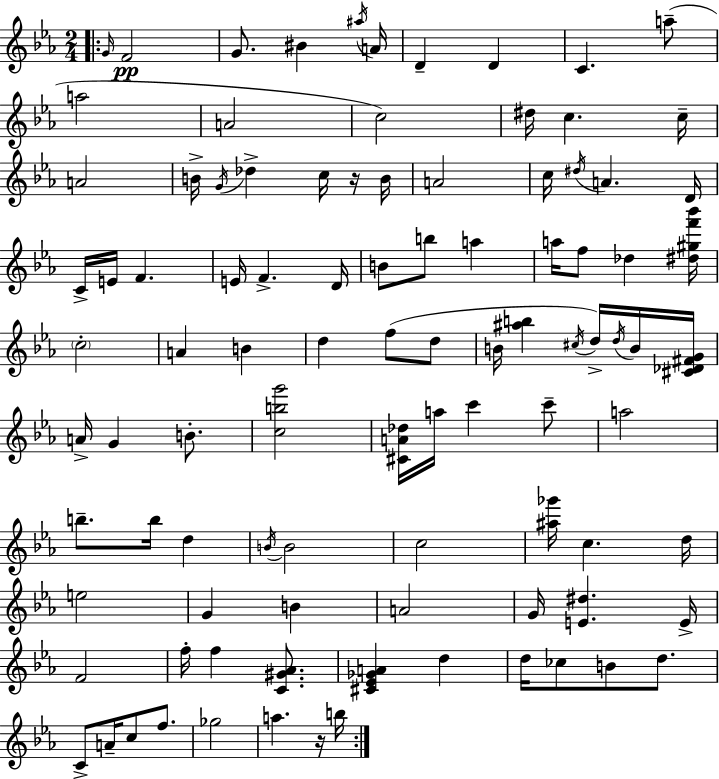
X:1
T:
M:2/4
L:1/8
K:Eb
|: {G/2} !pp!F4 | G3/2 ^B2 {/^a/2} =A/2 | !tenuto!D2 D2 | C3 (!tenuto!=a |
=a4 | =A4 | c4) | ^d/2 c3 !tenuto!c/2 |
=A4 | !accent!=B/2 {/G/2} !accent!_d2 c/2 z/2 =B/2 | =A4 | c/2 {/^d/2} =A3 =D/2 |
!accent!C/2 =E/2 F3 | =E/2 !accent!F3 D/2 | =B =b =a2 | =a/2 f _d2 [^d^gf'b']/2 |
.c4 | =A2 =B2 | d2 (f d | =B/2 [^a=b]2 {/^c/2} !accent!d/2) {/d/2} =B/2 [^C_D^FG]/2 |
!accent!=A/2 G2 .=B3/2 | [c=bg']4 | [^C=A_d]/2 =a/2 =c'2 !tenuto!=c' | =a4 |
!tenuto!=b3/2 =b/2 d2 | {/=B/2} =B4 | c4 | [^a_g']/2 c3 d/2 |
=e4 | G2 =B2 | =A4 | G/2 [=E^d]3 !accent!=E/2 |
F4 | .f/2 f2 [C^GA]3/2 | [^CE_G=A]2 d2 | d/2 _c =B d3/2 |
!accent!C !tenuto!=A/2 c f3/2 | _g4 | =a3 z/2 =b/2 :|